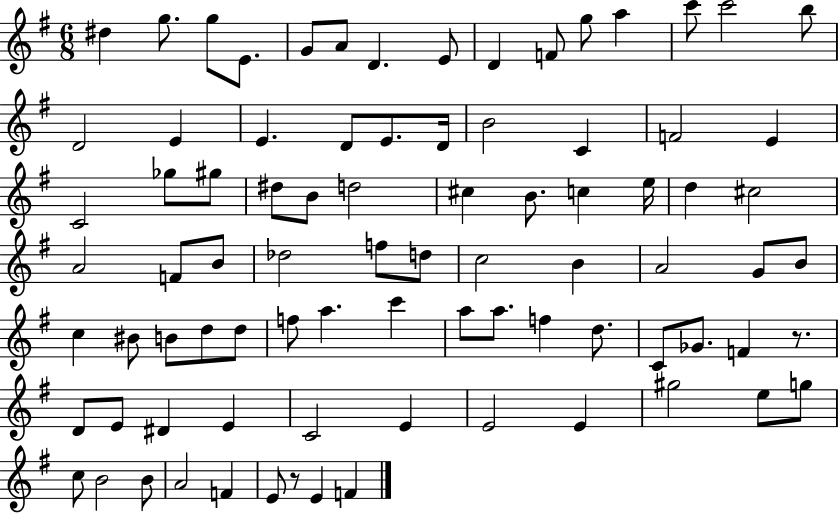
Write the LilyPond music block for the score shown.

{
  \clef treble
  \numericTimeSignature
  \time 6/8
  \key g \major
  dis''4 g''8. g''8 e'8. | g'8 a'8 d'4. e'8 | d'4 f'8 g''8 a''4 | c'''8 c'''2 b''8 | \break d'2 e'4 | e'4. d'8 e'8. d'16 | b'2 c'4 | f'2 e'4 | \break c'2 ges''8 gis''8 | dis''8 b'8 d''2 | cis''4 b'8. c''4 e''16 | d''4 cis''2 | \break a'2 f'8 b'8 | des''2 f''8 d''8 | c''2 b'4 | a'2 g'8 b'8 | \break c''4 bis'8 b'8 d''8 d''8 | f''8 a''4. c'''4 | a''8 a''8. f''4 d''8. | c'8 ges'8. f'4 r8. | \break d'8 e'8 dis'4 e'4 | c'2 e'4 | e'2 e'4 | gis''2 e''8 g''8 | \break c''8 b'2 b'8 | a'2 f'4 | e'8 r8 e'4 f'4 | \bar "|."
}